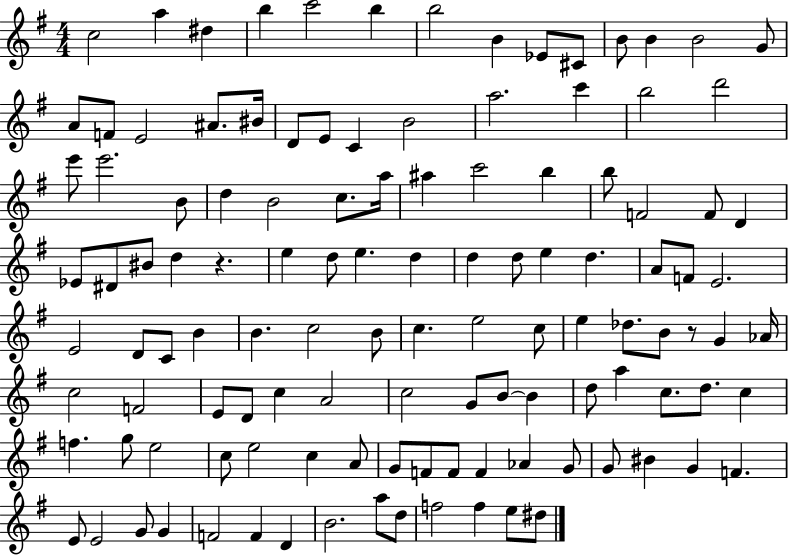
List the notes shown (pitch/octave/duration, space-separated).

C5/h A5/q D#5/q B5/q C6/h B5/q B5/h B4/q Eb4/e C#4/e B4/e B4/q B4/h G4/e A4/e F4/e E4/h A#4/e. B#4/s D4/e E4/e C4/q B4/h A5/h. C6/q B5/h D6/h E6/e E6/h. B4/e D5/q B4/h C5/e. A5/s A#5/q C6/h B5/q B5/e F4/h F4/e D4/q Eb4/e D#4/e B#4/e D5/q R/q. E5/q D5/e E5/q. D5/q D5/q D5/e E5/q D5/q. A4/e F4/e E4/h. E4/h D4/e C4/e B4/q B4/q. C5/h B4/e C5/q. E5/h C5/e E5/q Db5/e. B4/e R/e G4/q Ab4/s C5/h F4/h E4/e D4/e C5/q A4/h C5/h G4/e B4/e B4/q D5/e A5/q C5/e. D5/e. C5/q F5/q. G5/e E5/h C5/e E5/h C5/q A4/e G4/e F4/e F4/e F4/q Ab4/q G4/e G4/e B#4/q G4/q F4/q. E4/e E4/h G4/e G4/q F4/h F4/q D4/q B4/h. A5/e D5/e F5/h F5/q E5/e D#5/e